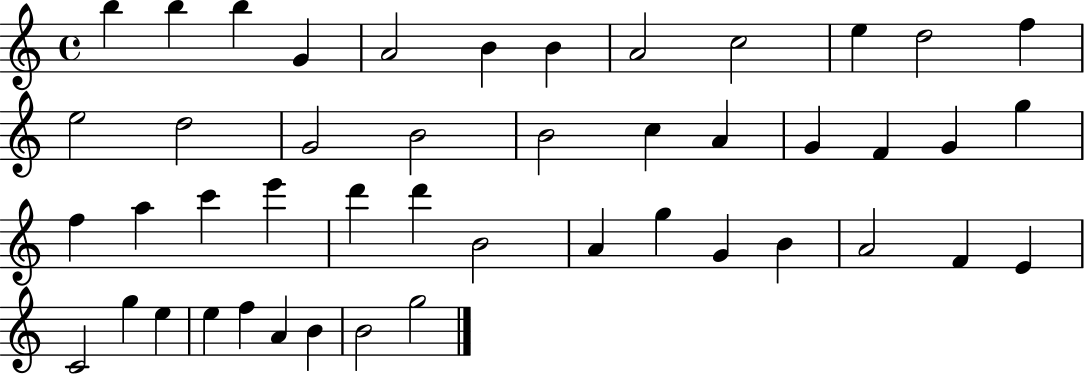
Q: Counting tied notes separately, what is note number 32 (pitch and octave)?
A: G5